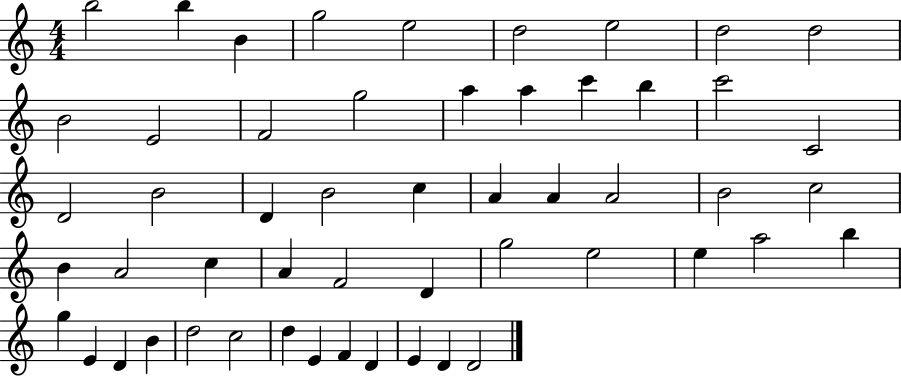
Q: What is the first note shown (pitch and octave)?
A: B5